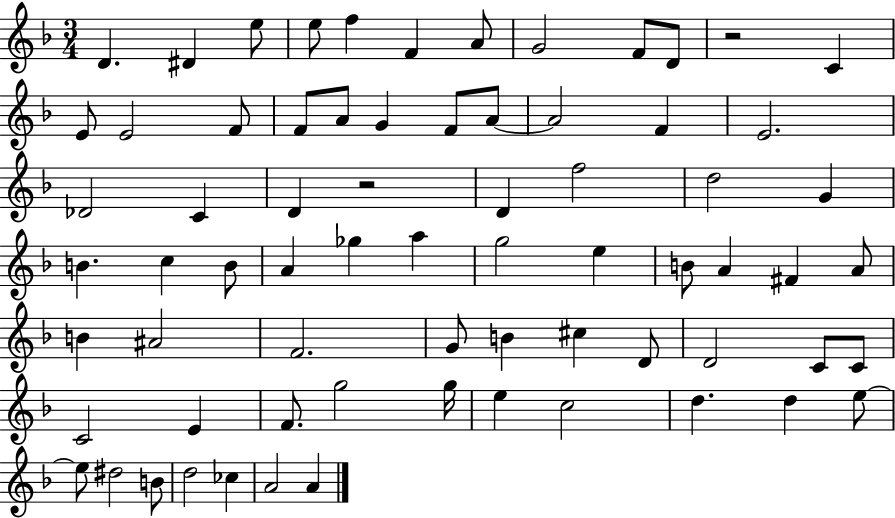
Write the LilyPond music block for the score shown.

{
  \clef treble
  \numericTimeSignature
  \time 3/4
  \key f \major
  d'4. dis'4 e''8 | e''8 f''4 f'4 a'8 | g'2 f'8 d'8 | r2 c'4 | \break e'8 e'2 f'8 | f'8 a'8 g'4 f'8 a'8~ | a'2 f'4 | e'2. | \break des'2 c'4 | d'4 r2 | d'4 f''2 | d''2 g'4 | \break b'4. c''4 b'8 | a'4 ges''4 a''4 | g''2 e''4 | b'8 a'4 fis'4 a'8 | \break b'4 ais'2 | f'2. | g'8 b'4 cis''4 d'8 | d'2 c'8 c'8 | \break c'2 e'4 | f'8. g''2 g''16 | e''4 c''2 | d''4. d''4 e''8~ | \break e''8 dis''2 b'8 | d''2 ces''4 | a'2 a'4 | \bar "|."
}